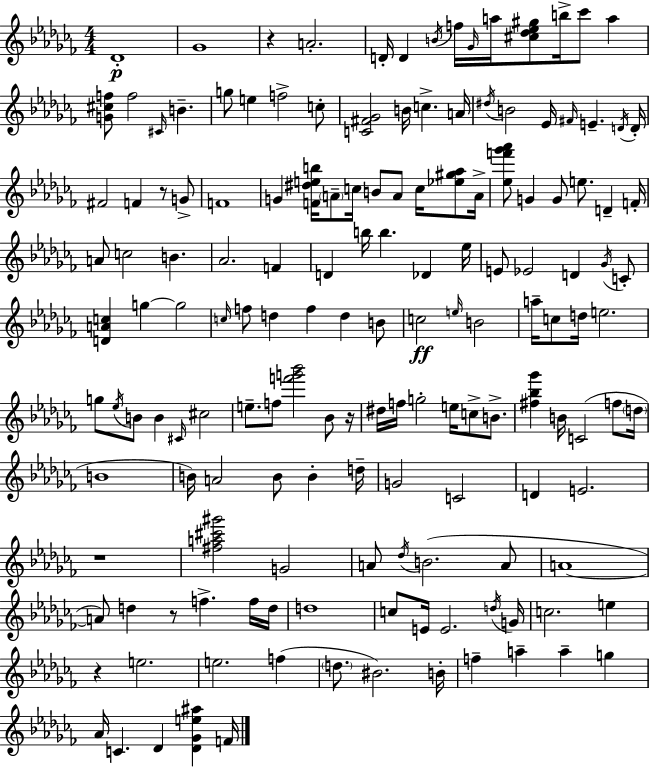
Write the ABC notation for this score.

X:1
T:
M:4/4
L:1/8
K:Abm
!p!.D8 | G8 | z2 .=A6 | .=D/2 =D2 {/=B/2} =f/2 {G/2} =a/2 [^c_de^g] !accent!=b/2 _c' =a2 |
[=G^c=f] =f4 {^C/2} !tenuto!=B3 | =g =e2 !accent!=f4 .=c | [=C^FG]4 =B/2 !accent!=c3 =A/2 | {/^d/2} =B4 E/2 {^F/2} !tenuto!=E3 {/=D/2} .=D/2 |
^F4 =F2 z !accent!=G | =F8 | =G2 [=F^d=e=b]/2 !tenuto!=A =c/2 =B =A =c/2 [_e^g_a] !accent!=A/2 | [e=f'g'a'] =G2 =G =e3/2 !tenuto!=D2 .=F/2 |
=A =c4 =B3 | A6 =F2 | =D2 =b/2 =b3 _D2 e/2 | =E _E4 =D2 {/G/2} .=C |
[=D=A=c]2 =g2- =g4 | {=c/2} =f =d2 =f2 =d2 =B | !ff!=c4 {=e/2} =B4 | !tenuto!=a/2 =c =d/2 =e6 |
=g {/e/2} =B =B2 {^C/2} ^c4 | !tenuto!=e3/2 =f [=f'=g'b']4 B z/2 | ^d/2 =f/2 .=g4 =e/2 !accent!=c !accent!=B3/2 | [^fbg']2 =B/2 (=C4 =f =d/2 |
=B8 | =B/2) =A4 =B .=B2 !tenuto!=d/2 | =G4 =C4 | =D2 =E6 |
z8 | [^f=a^c'^g']4 =G4 | =A {/d/2} (=B6 =A | =A8- |
=A) =d2 z !accent!=f3 =f/2 =d/2 | =d8 | =c =E/2 =E6 {/=d/2} =G/2 | =c6 =e2 |
z2 =e6 | =e6 (=f2 | =d3/2 ^B6) .=B/2 | !tenuto!=f2 !tenuto!=a2 !tenuto!=a2 =g2 |
A/2 =C3 D2 [DG=e^a]2 =F/2 |]